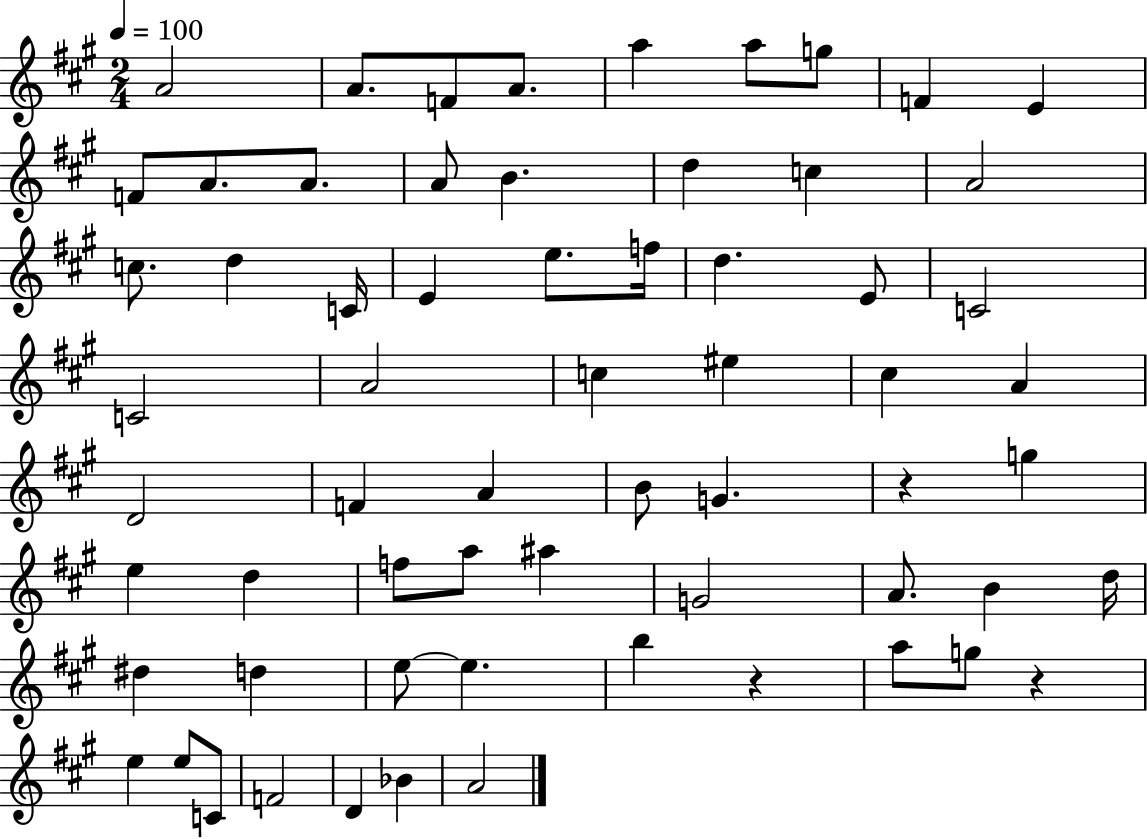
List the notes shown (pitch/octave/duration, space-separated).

A4/h A4/e. F4/e A4/e. A5/q A5/e G5/e F4/q E4/q F4/e A4/e. A4/e. A4/e B4/q. D5/q C5/q A4/h C5/e. D5/q C4/s E4/q E5/e. F5/s D5/q. E4/e C4/h C4/h A4/h C5/q E#5/q C#5/q A4/q D4/h F4/q A4/q B4/e G4/q. R/q G5/q E5/q D5/q F5/e A5/e A#5/q G4/h A4/e. B4/q D5/s D#5/q D5/q E5/e E5/q. B5/q R/q A5/e G5/e R/q E5/q E5/e C4/e F4/h D4/q Bb4/q A4/h